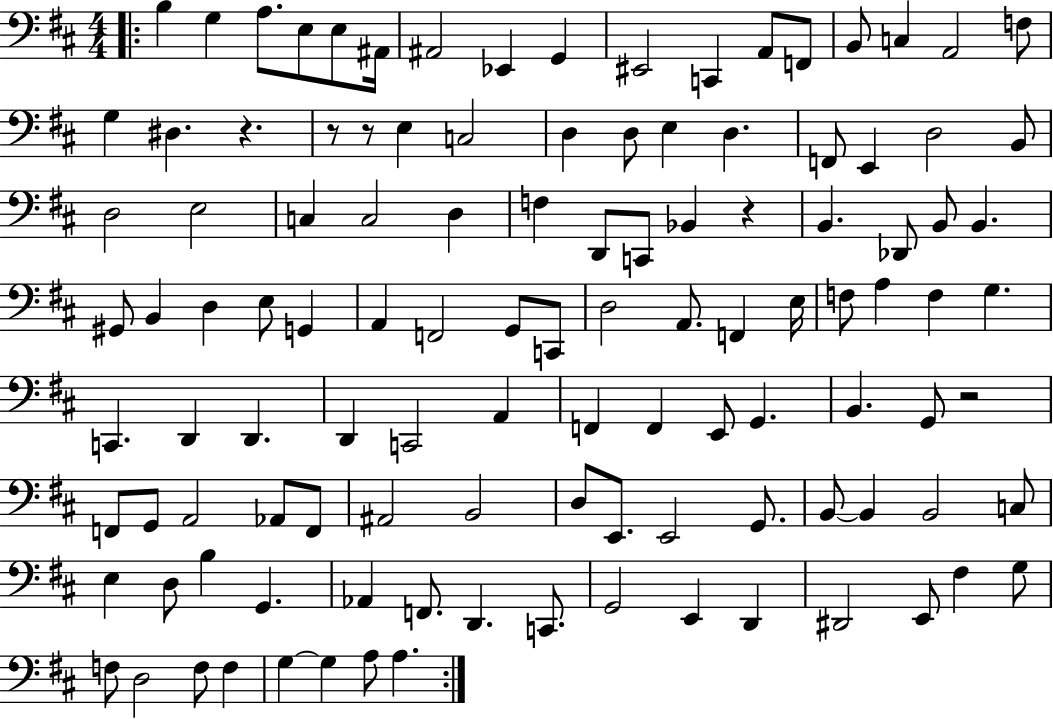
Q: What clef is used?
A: bass